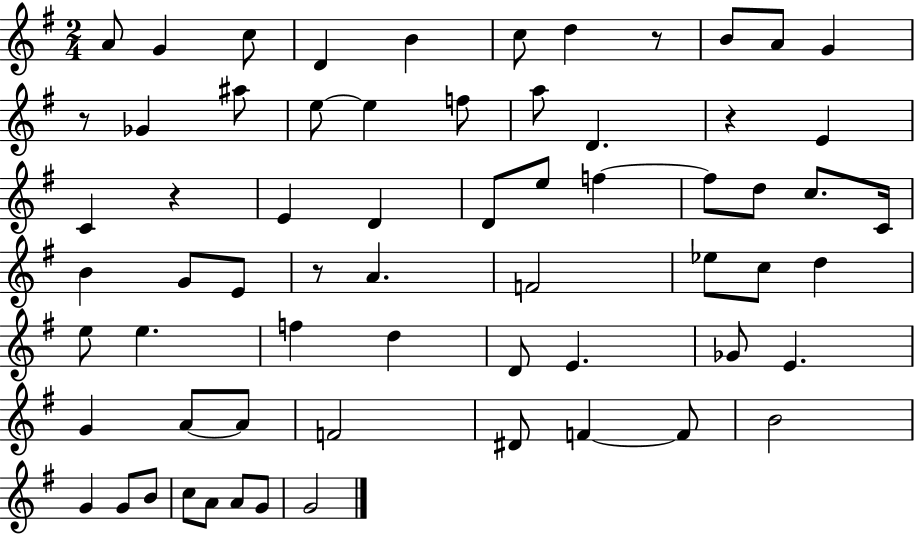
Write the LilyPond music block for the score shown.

{
  \clef treble
  \numericTimeSignature
  \time 2/4
  \key g \major
  a'8 g'4 c''8 | d'4 b'4 | c''8 d''4 r8 | b'8 a'8 g'4 | \break r8 ges'4 ais''8 | e''8~ e''4 f''8 | a''8 d'4. | r4 e'4 | \break c'4 r4 | e'4 d'4 | d'8 e''8 f''4~ | f''8 d''8 c''8. c'16 | \break b'4 g'8 e'8 | r8 a'4. | f'2 | ees''8 c''8 d''4 | \break e''8 e''4. | f''4 d''4 | d'8 e'4. | ges'8 e'4. | \break g'4 a'8~ a'8 | f'2 | dis'8 f'4~ f'8 | b'2 | \break g'4 g'8 b'8 | c''8 a'8 a'8 g'8 | g'2 | \bar "|."
}